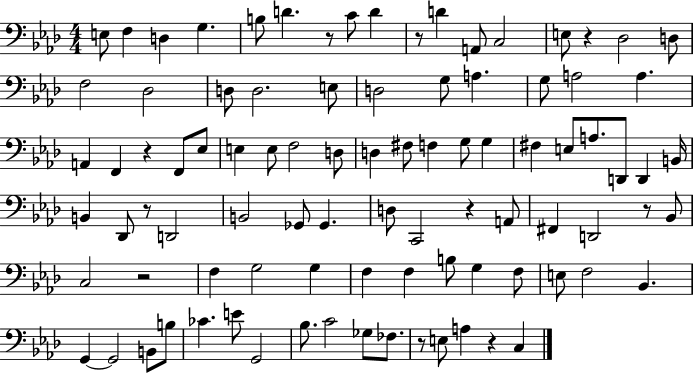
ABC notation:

X:1
T:
M:4/4
L:1/8
K:Ab clef=bass
=E, F,2 =D,2 G,3 | =B, =D3 z C =D2 | z =D2 =A,, C,4 | =E, z2 D,4 =D, |
F,4 D,4 | =D, =D,6 =E, | =D,4 G, =A,3 | G, =A,4 =A,3 |
=A,,2 F,,2 z2 F,, E, | =E,2 =E, F,4 =D, | =D,2 ^F, =F,2 G, G,2 | ^F,2 =E, =A,3/2 =D,, =D,,2 =B,,/2 |
=B,,2 D,, z =D,,4 | =B,,4 _G,, _G,,3 | =D, C,,4 z2 =A,, | ^F,,2 =D,,4 z B,, |
C,4 z4 | F,2 G,4 G,2 | F,2 F,2 =B, G,2 F, | =E, F,4 B,,3 |
G,,2- G,,4 =B,, =B, | _C3 =E G,,4 | B,3/2 C4 _G, _F,3/2 | z =E, =A,2 z2 C,2 |]